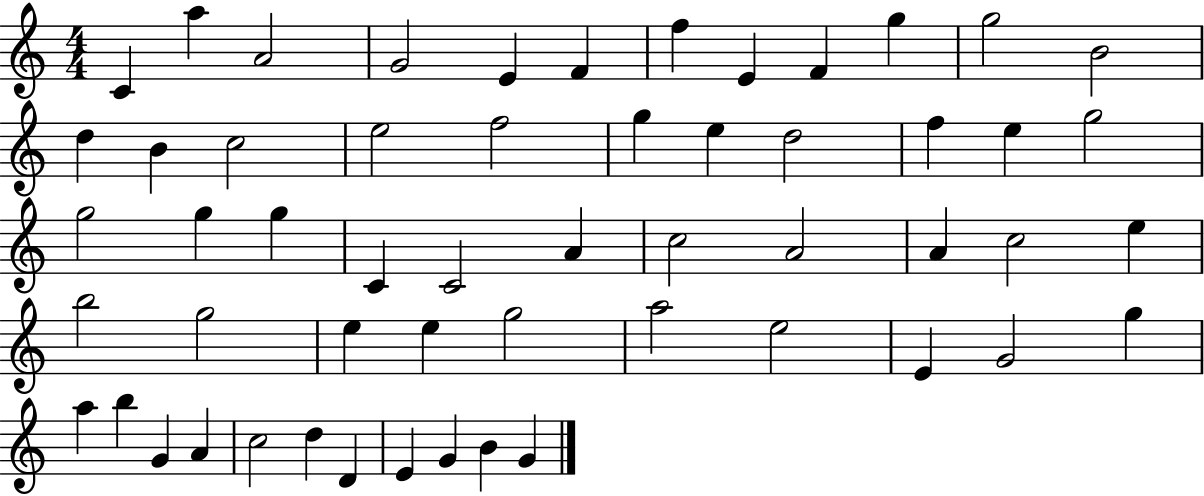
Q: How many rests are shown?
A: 0